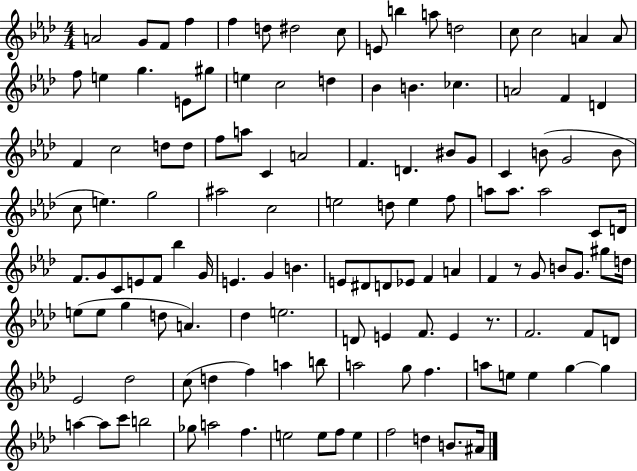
A4/h G4/e F4/e F5/q F5/q D5/e D#5/h C5/e E4/e B5/q A5/e D5/h C5/e C5/h A4/q A4/e F5/e E5/q G5/q. E4/e G#5/e E5/q C5/h D5/q Bb4/q B4/q. Cb5/q. A4/h F4/q D4/q F4/q C5/h D5/e D5/e F5/e A5/e C4/q A4/h F4/q. D4/q. B#4/e G4/e C4/q B4/e G4/h B4/e C5/e E5/q. G5/h A#5/h C5/h E5/h D5/e E5/q F5/e A5/e A5/e. A5/h C4/e D4/s F4/e. G4/e C4/e E4/e F4/e Bb5/q G4/s E4/q. G4/q B4/q. E4/e D#4/e D4/e Eb4/e F4/q A4/q F4/q R/e G4/e B4/e G4/e. G#5/e D5/s E5/e E5/e G5/q D5/e A4/q. Db5/q E5/h. D4/e E4/q F4/e. E4/q R/e. F4/h. F4/e D4/e Eb4/h Db5/h C5/e D5/q F5/q A5/q B5/e A5/h G5/e F5/q. A5/e E5/e E5/q G5/q G5/q A5/q A5/e C6/e B5/h Gb5/e A5/h F5/q. E5/h E5/e F5/e E5/q F5/h D5/q B4/e. A#4/s